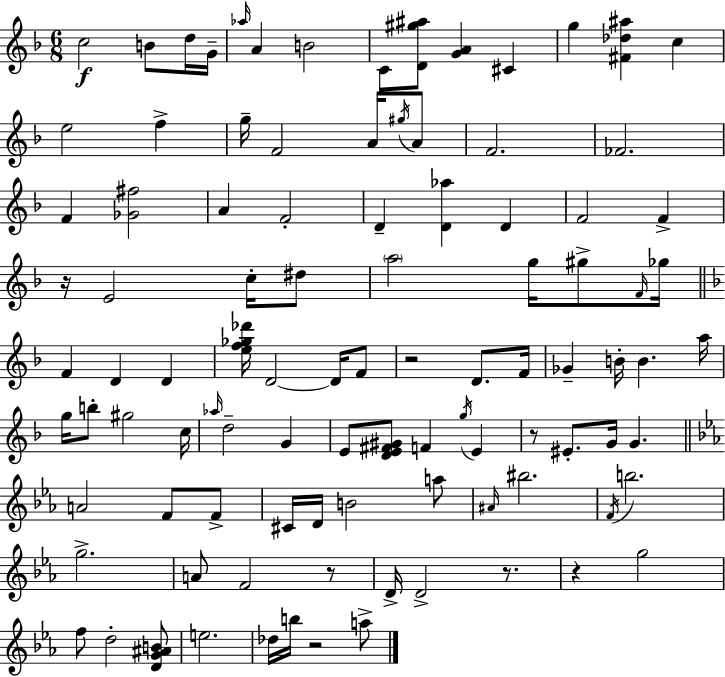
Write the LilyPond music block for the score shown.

{
  \clef treble
  \numericTimeSignature
  \time 6/8
  \key f \major
  c''2\f b'8 d''16 g'16-- | \grace { aes''16 } a'4 b'2 | c'8 <d' gis'' ais''>8 <g' a'>4 cis'4 | g''4 <fis' des'' ais''>4 c''4 | \break e''2 f''4-> | g''16-- f'2 a'16 \acciaccatura { gis''16 } a'8 | f'2. | fes'2. | \break f'4 <ges' fis''>2 | a'4 f'2-. | d'4-- <d' aes''>4 d'4 | f'2 f'4-> | \break r16 e'2 c''16-. dis''8 | \parenthesize a''2 g''16 gis''8-> \grace { f'16 } ges''16 | \bar "||" \break \key d \minor f'4 d'4 d'4 | <e'' f'' ges'' des'''>16 d'2~ d'16 f'8 | r2 d'8. f'16 | ges'4-- b'16-. b'4. a''16 | \break g''16 b''8-. gis''2 c''16 | \grace { aes''16 } d''2-- g'4 | e'8 <d' e' fis' gis'>8 f'4 \acciaccatura { g''16 } e'4 | r8 eis'8.-. g'16 g'4. | \break \bar "||" \break \key ees \major a'2 f'8 f'8-> | cis'16 d'16 b'2 a''8 | \grace { ais'16 } bis''2. | \acciaccatura { f'16 } b''2. | \break g''2.-> | a'8 f'2 r8 | d'16-> d'2-> r8. | r4 g''2 | \break f''8 d''2-. <d' g' ais' b'>8 | e''2. | des''16 b''16 r2 a''8-> | \bar "|."
}